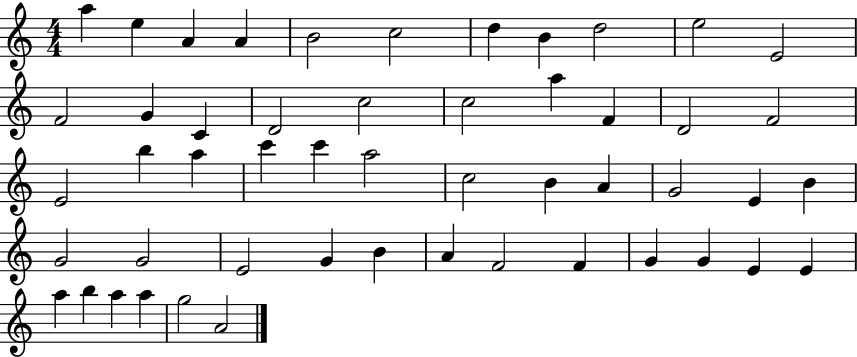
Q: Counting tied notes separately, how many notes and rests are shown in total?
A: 51